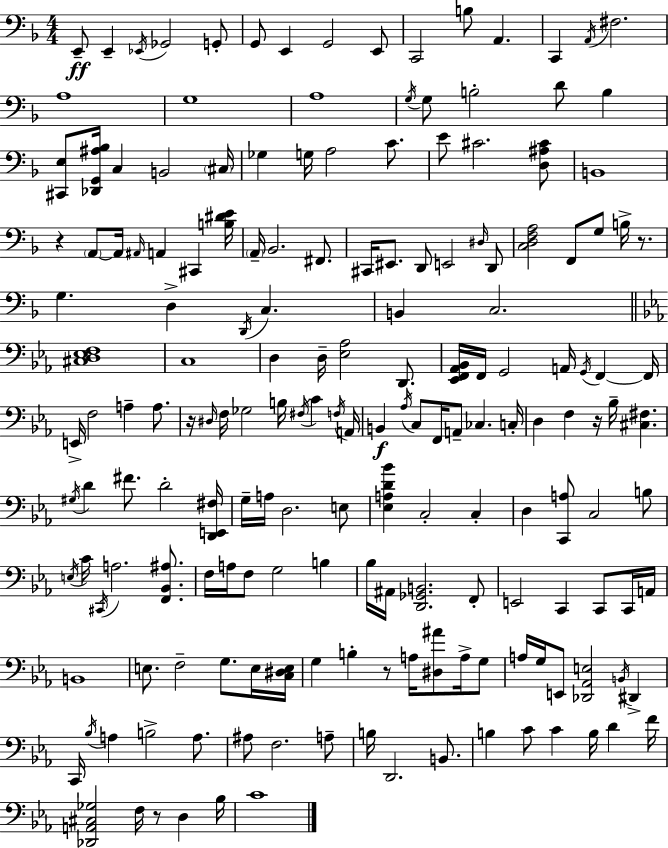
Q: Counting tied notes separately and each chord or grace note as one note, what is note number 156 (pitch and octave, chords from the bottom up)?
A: A#3